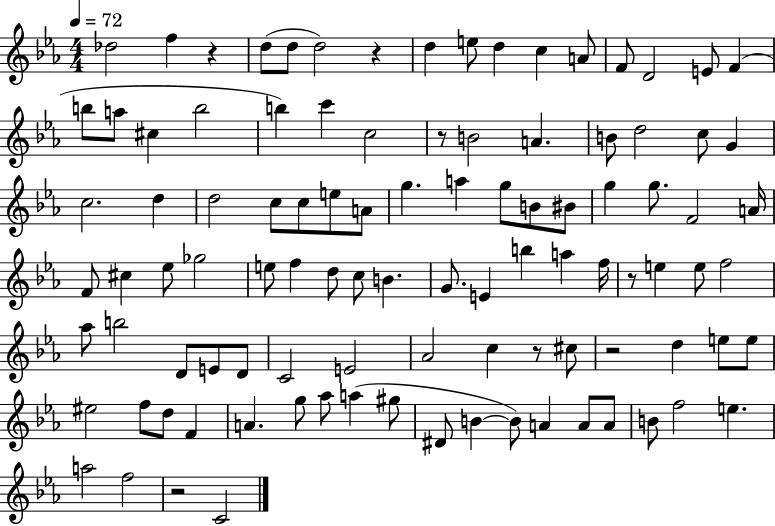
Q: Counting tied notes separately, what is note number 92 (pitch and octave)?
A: A5